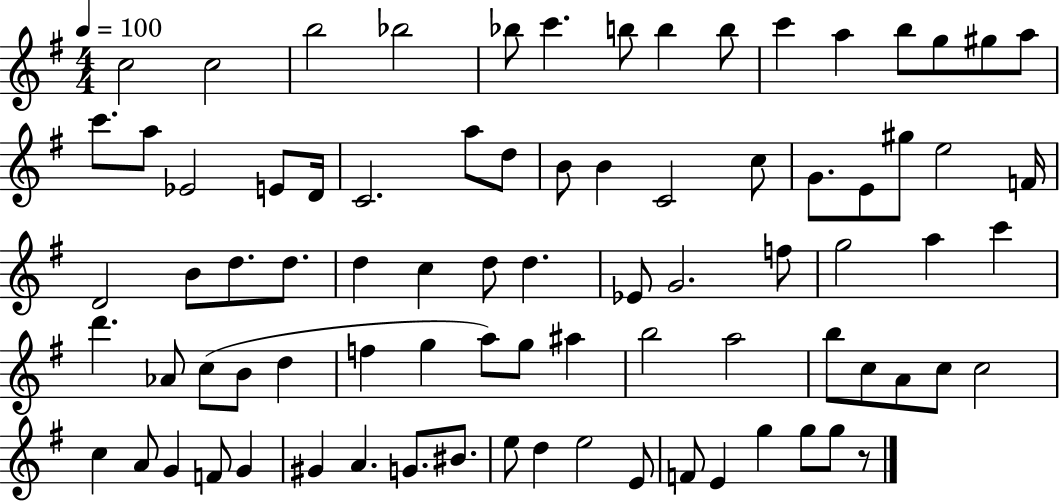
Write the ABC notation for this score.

X:1
T:
M:4/4
L:1/8
Q:1/4=100
K:G
c4 c4 | b4 _b4 | _b c'3 =b =b2 =b | c'2 a2 b g ^g a |
c'3/2 a _E4 =E D/2 | C6 a d | B B2 C4 c | G3/2 E ^g e4 =F/2 |
D4 B d3/2 d3/2 | d2 c2 d d3 | _E G6 =f | g4 a2 c'2 |
d'3 _A (c B d2 | =f2 g2 a) g ^a2 | b4 a4 | b c A c c4 |
c2 A G2 =F G2 | ^G2 A3 =G3/2 ^B3/2 | e d2 e4 E | =F E2 g2 g g z |]